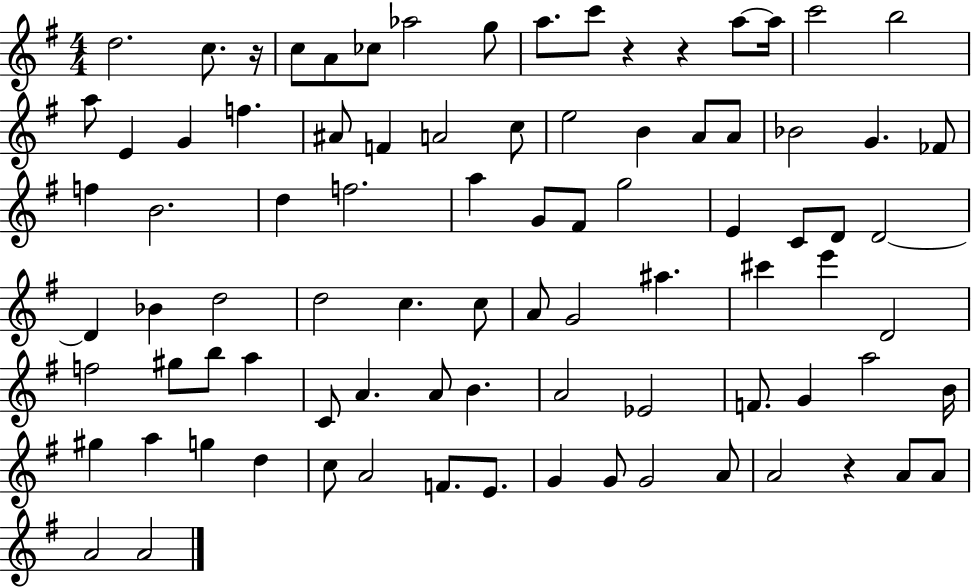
D5/h. C5/e. R/s C5/e A4/e Cb5/e Ab5/h G5/e A5/e. C6/e R/q R/q A5/e A5/s C6/h B5/h A5/e E4/q G4/q F5/q. A#4/e F4/q A4/h C5/e E5/h B4/q A4/e A4/e Bb4/h G4/q. Fb4/e F5/q B4/h. D5/q F5/h. A5/q G4/e F#4/e G5/h E4/q C4/e D4/e D4/h D4/q Bb4/q D5/h D5/h C5/q. C5/e A4/e G4/h A#5/q. C#6/q E6/q D4/h F5/h G#5/e B5/e A5/q C4/e A4/q. A4/e B4/q. A4/h Eb4/h F4/e. G4/q A5/h B4/s G#5/q A5/q G5/q D5/q C5/e A4/h F4/e. E4/e. G4/q G4/e G4/h A4/e A4/h R/q A4/e A4/e A4/h A4/h